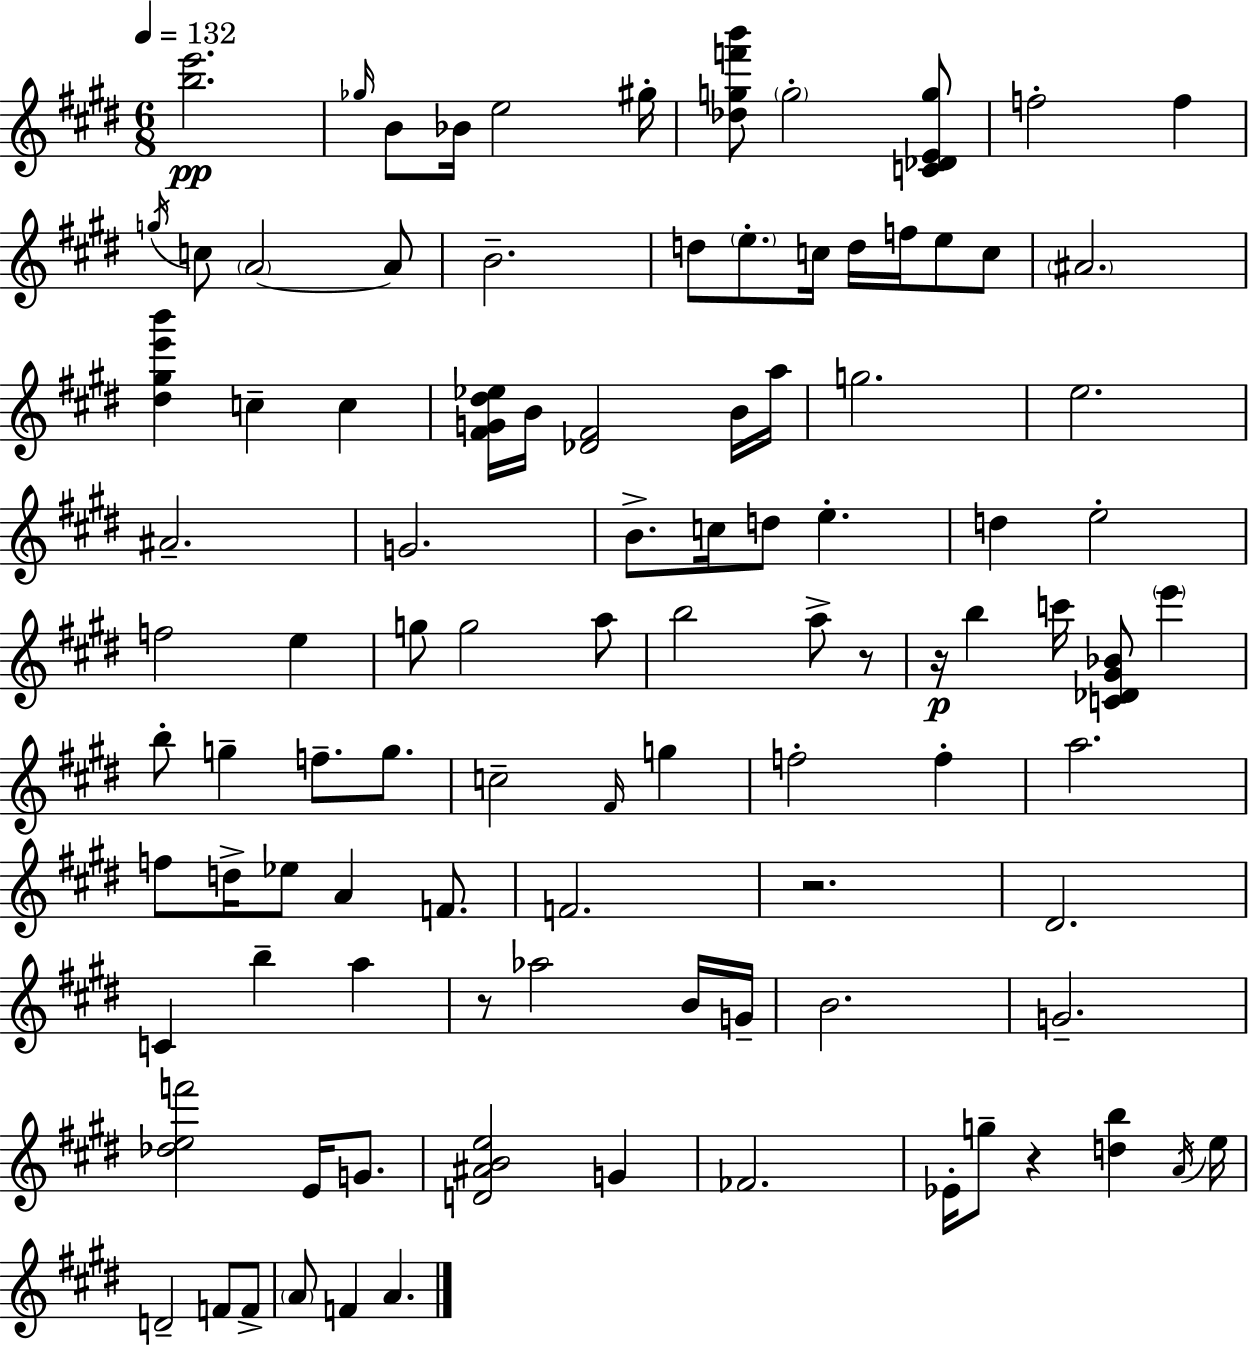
{
  \clef treble
  \numericTimeSignature
  \time 6/8
  \key e \major
  \tempo 4 = 132
  <b'' e'''>2.\pp | \grace { ges''16 } b'8 bes'16 e''2 gis''16-. | <des'' g'' f''' b'''>8 \parenthesize g''2-. <c' des' e' g''>8 | f''2-. f''4 | \break \acciaccatura { g''16 } c''8 \parenthesize a'2~ a'8 | b'2.-- | d''8 \parenthesize e''8.-. c''16 d''16 f''16 e''8 c''8 | \parenthesize ais'2. | \break <dis'' gis'' e''' b'''>4 c''4-- c''4 | <fis' g' dis'' ees''>16 b'16 <des' fis'>2 b'16 a''16 | g''2. | e''2. | \break ais'2.-- | g'2. | b'8.-> c''16 d''8 e''4.-. | d''4 e''2-. | \break f''2 e''4 | g''8 g''2 a''8 | b''2 a''8-> r8 | r16\p b''4 c'''16 <c' des' gis' bes'>8 \parenthesize e'''4 | \break b''8-. g''4-- f''8.-- g''8. | c''2-- \grace { fis'16 } g''4 | f''2-. f''4-. | a''2. | \break f''8 d''16-> ees''8 a'4 f'8. | f'2. | r2. | dis'2. | \break c'4 b''4-- a''4 | r8 aes''2 b'16 g'16-- | b'2. | g'2.-- | \break <des'' e'' f'''>2 e'16 g'8. | <d' ais' b' e''>2 g'4 | fes'2. | ees'16-. g''8-- r4 <d'' b''>4 \acciaccatura { a'16 } e''16 | \break d'2-- f'8 f'8-> | \parenthesize a'8 f'4 a'4. | \bar "|."
}